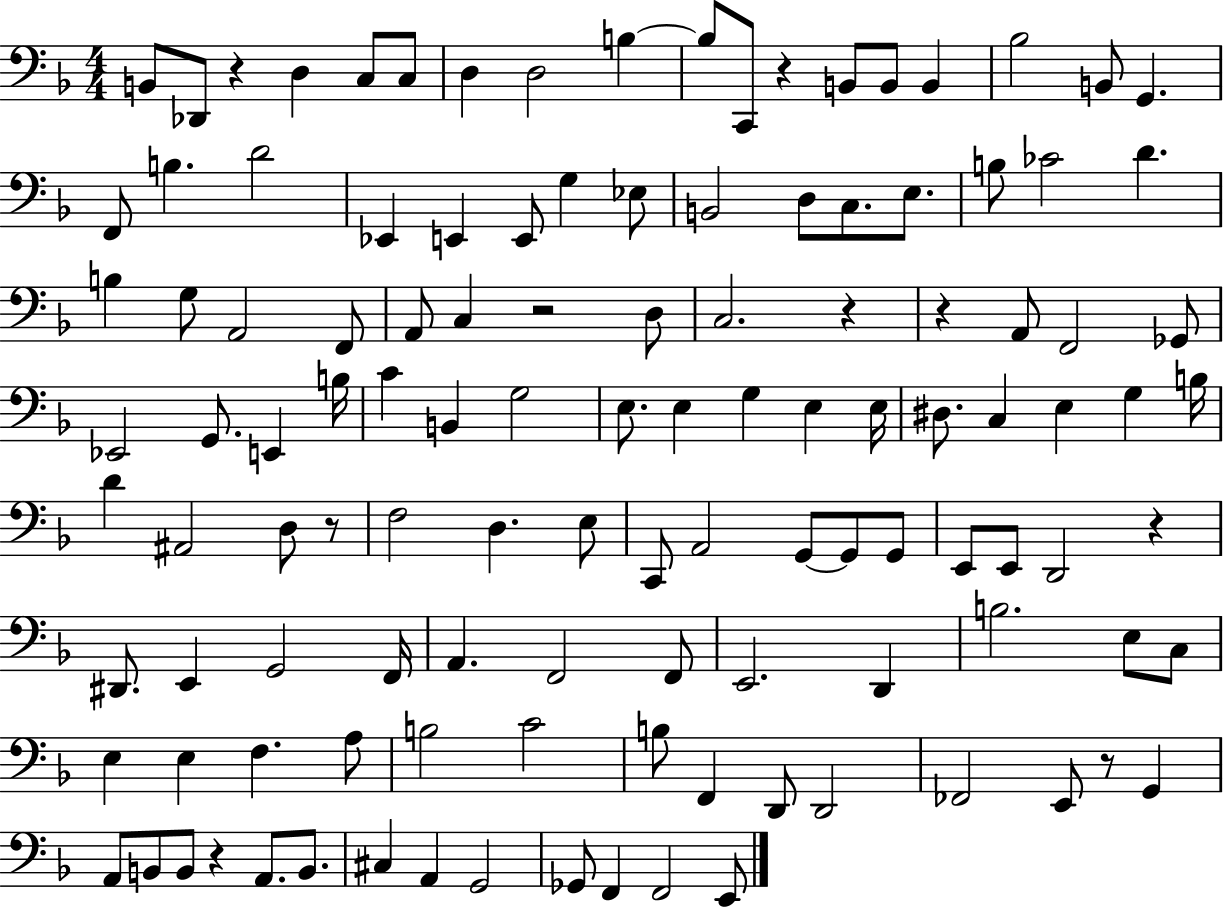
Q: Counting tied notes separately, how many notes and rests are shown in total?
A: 119